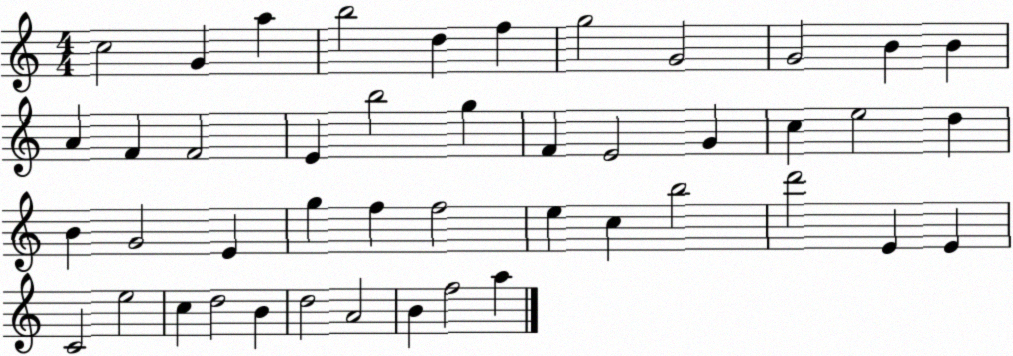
X:1
T:
M:4/4
L:1/8
K:C
c4 G2 a2 | b4 d2 f2 | g4 G4 | G4 B2 B2 |
A2 F2 F4 | E2 b4 g2 | F2 E4 G2 | c2 e4 d2 |
B2 G4 E2 | g2 f2 f4 | e2 c2 b4 | d'4 E2 E2 |
C4 e4 | c2 d4 B2 | d4 A4 | B2 f4 a2 |]